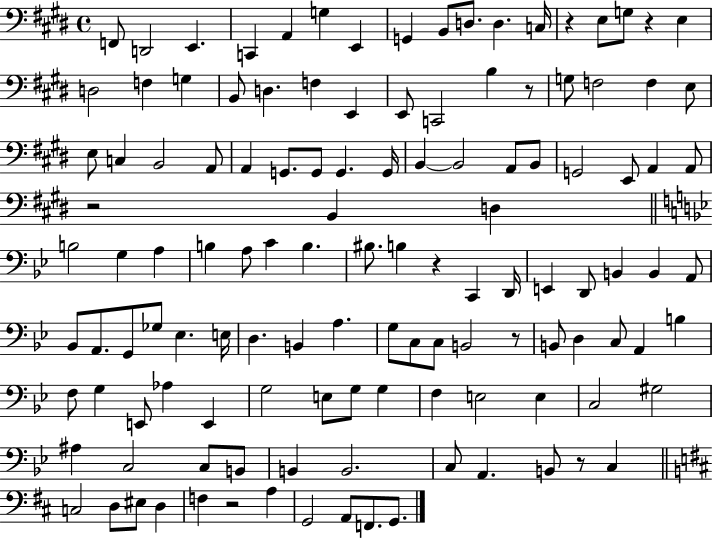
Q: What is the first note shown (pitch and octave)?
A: F2